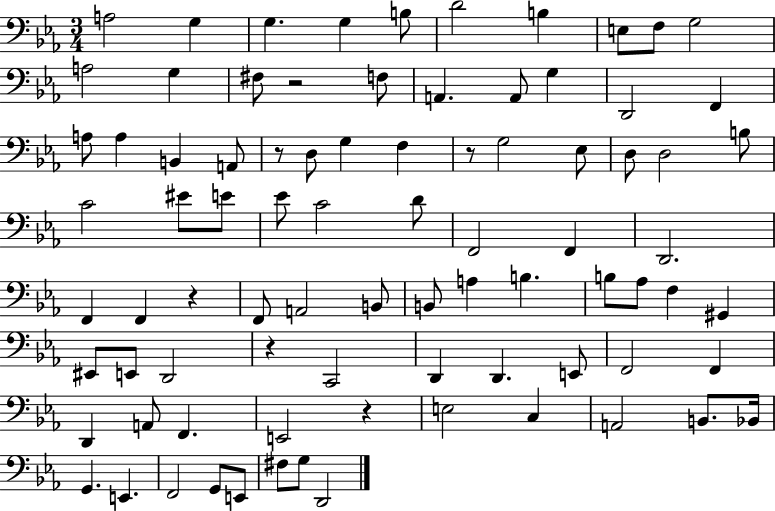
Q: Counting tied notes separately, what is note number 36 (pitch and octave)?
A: C4